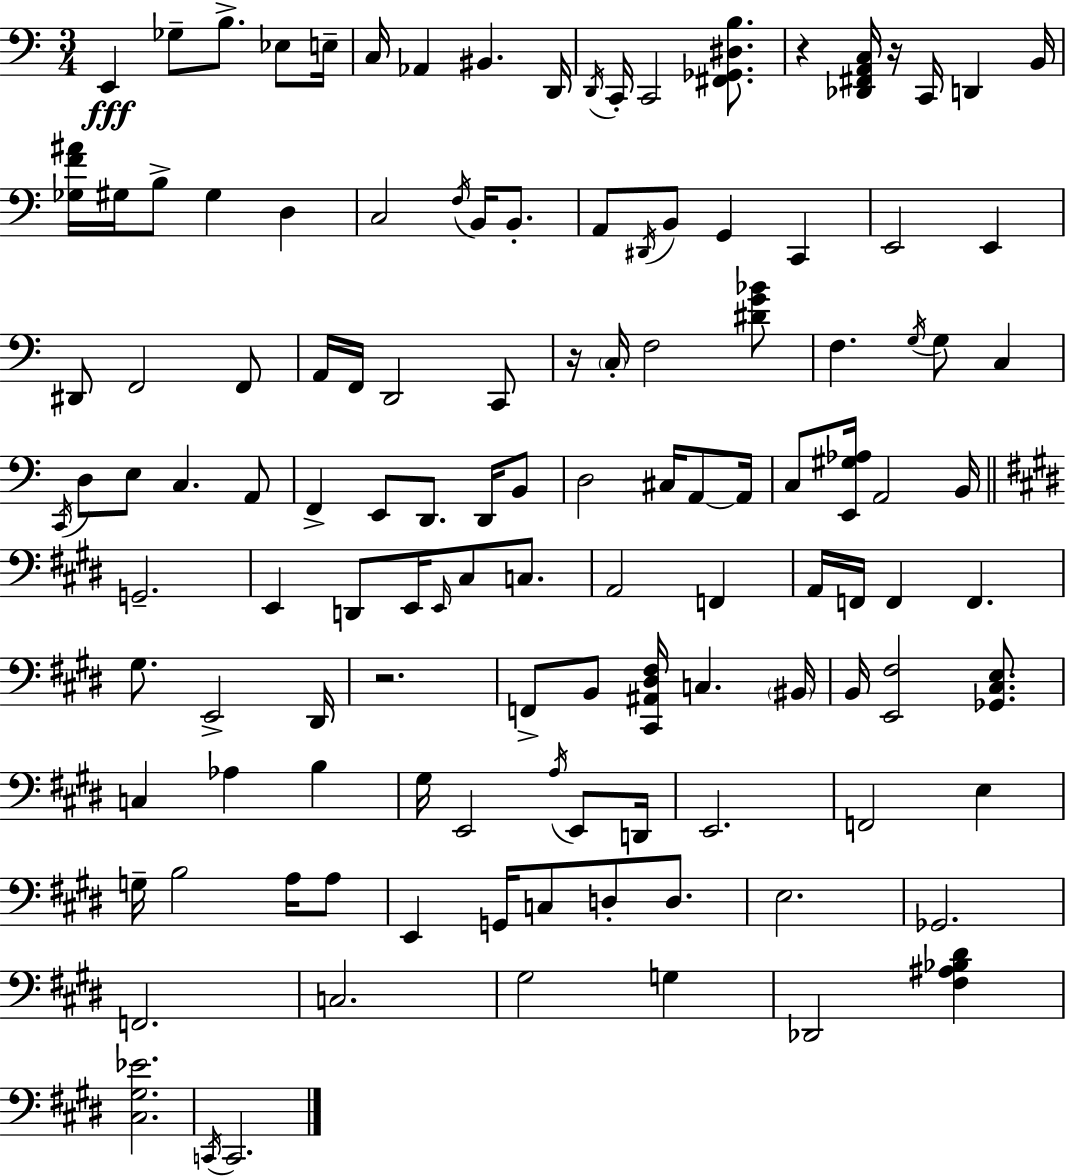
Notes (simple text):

E2/q Gb3/e B3/e. Eb3/e E3/s C3/s Ab2/q B#2/q. D2/s {D2/s} C2/s C2/h [F#2,Gb2,D#3,B3]/e. R/q [Db2,F#2,A2,C3]/s R/s C2/s D2/q B2/s [Gb3,F4,A#4]/s G#3/s B3/e G#3/q D3/q C3/h {F3/s} B2/s B2/e. A2/e {D#2/s} B2/e G2/q C2/q E2/h E2/q D#2/e F2/h F2/e A2/s F2/s D2/h C2/e R/s C3/s F3/h [D#4,G4,Bb4]/e F3/q. {G3/s} G3/e C3/q {C2/s} D3/e E3/e C3/q. A2/e F2/q E2/e D2/e. D2/s B2/e D3/h C#3/s A2/e A2/s C3/e [E2,G#3,Ab3]/s A2/h B2/s G2/h. E2/q D2/e E2/s {E2/s} C#3/e C3/e. A2/h F2/q A2/s F2/s F2/q F2/q. G#3/e. E2/h D#2/s R/h. F2/e B2/e [C#2,A#2,D#3,F#3]/s C3/q. B#2/s B2/s [E2,F#3]/h [Gb2,C#3,E3]/e. C3/q Ab3/q B3/q G#3/s E2/h {A3/s} E2/e D2/s E2/h. F2/h E3/q G3/s B3/h A3/s A3/e E2/q G2/s C3/e D3/e D3/e. E3/h. Gb2/h. F2/h. C3/h. G#3/h G3/q Db2/h [F#3,A#3,Bb3,D#4]/q [C#3,G#3,Eb4]/h. {C2/s} C2/h.